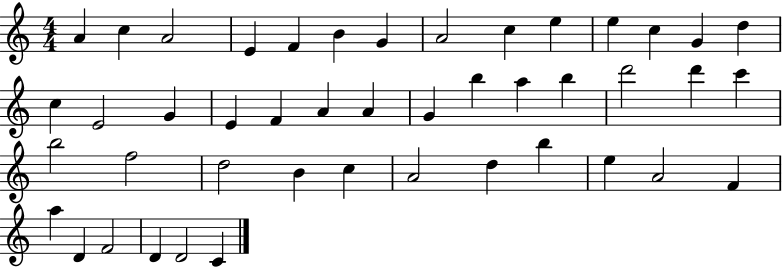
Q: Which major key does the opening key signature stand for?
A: C major